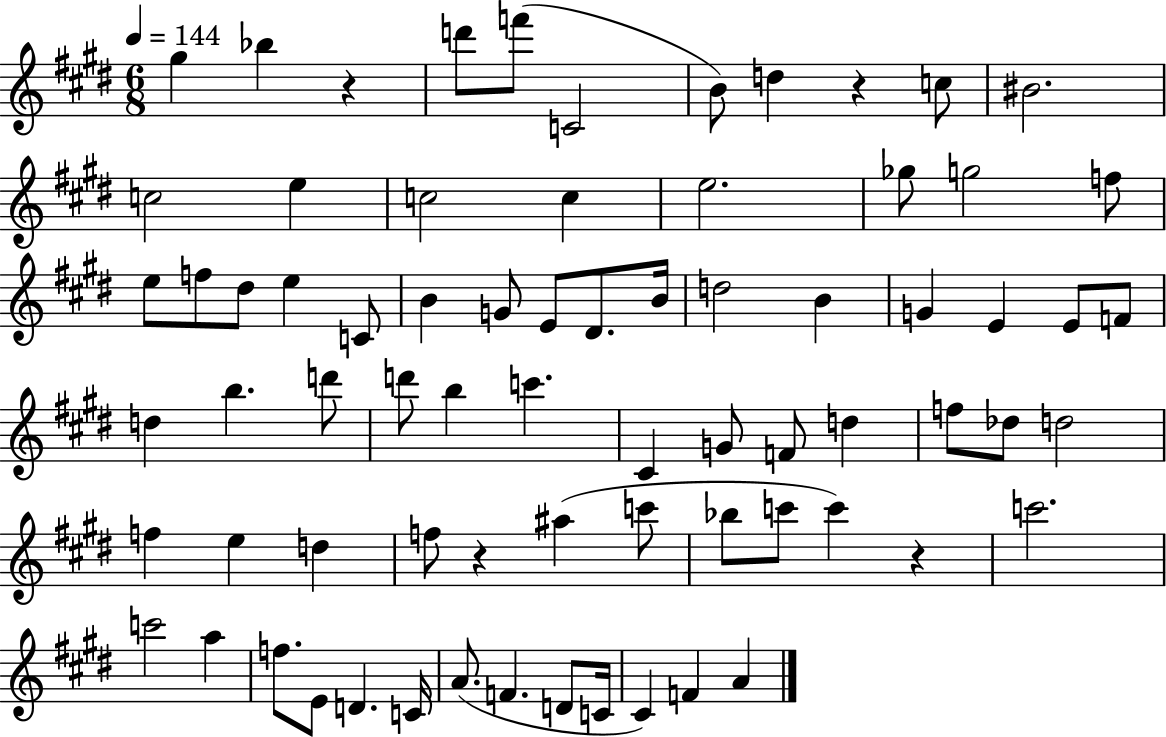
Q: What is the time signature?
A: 6/8